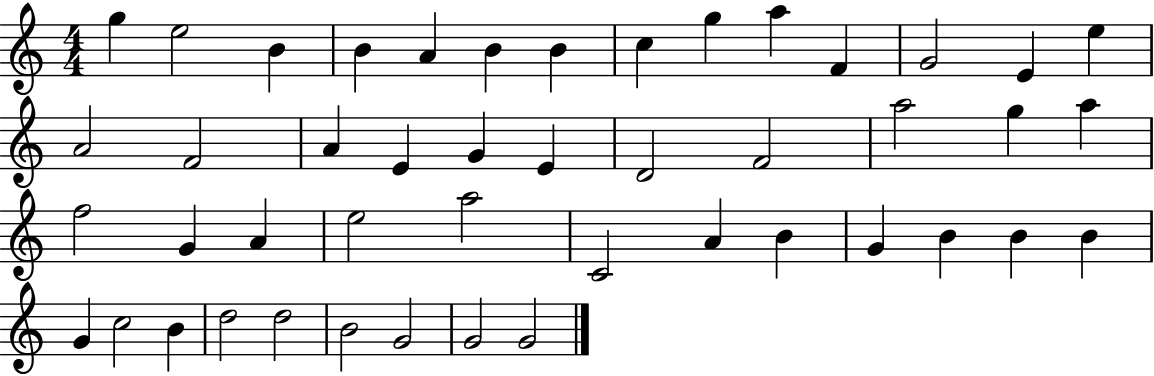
G5/q E5/h B4/q B4/q A4/q B4/q B4/q C5/q G5/q A5/q F4/q G4/h E4/q E5/q A4/h F4/h A4/q E4/q G4/q E4/q D4/h F4/h A5/h G5/q A5/q F5/h G4/q A4/q E5/h A5/h C4/h A4/q B4/q G4/q B4/q B4/q B4/q G4/q C5/h B4/q D5/h D5/h B4/h G4/h G4/h G4/h